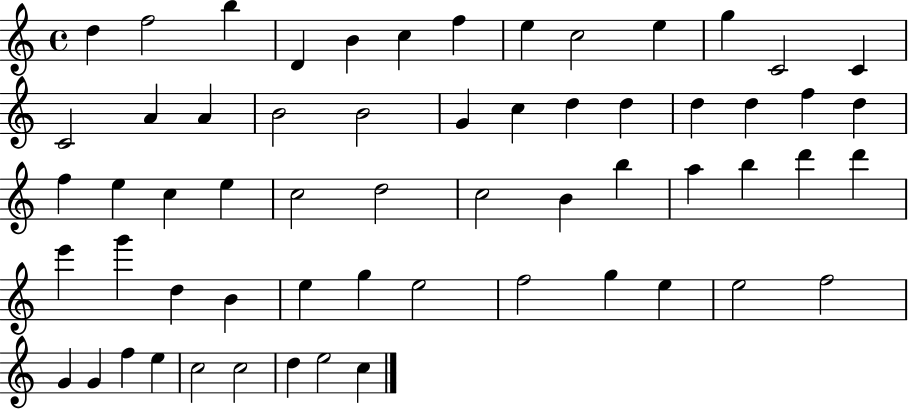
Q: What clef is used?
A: treble